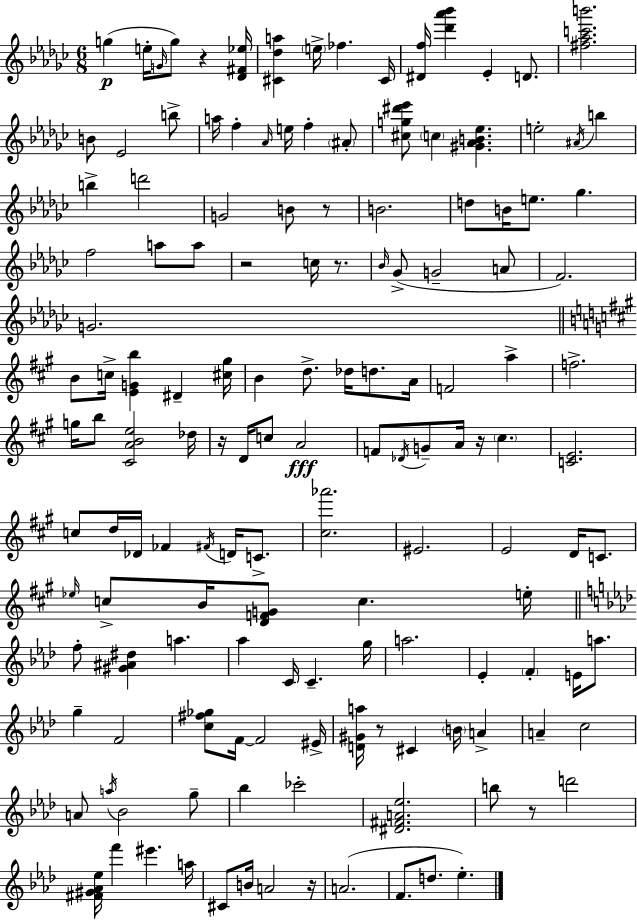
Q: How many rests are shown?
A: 9